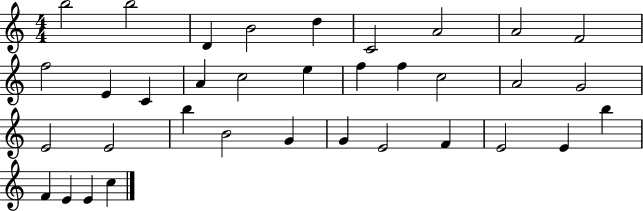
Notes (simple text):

B5/h B5/h D4/q B4/h D5/q C4/h A4/h A4/h F4/h F5/h E4/q C4/q A4/q C5/h E5/q F5/q F5/q C5/h A4/h G4/h E4/h E4/h B5/q B4/h G4/q G4/q E4/h F4/q E4/h E4/q B5/q F4/q E4/q E4/q C5/q